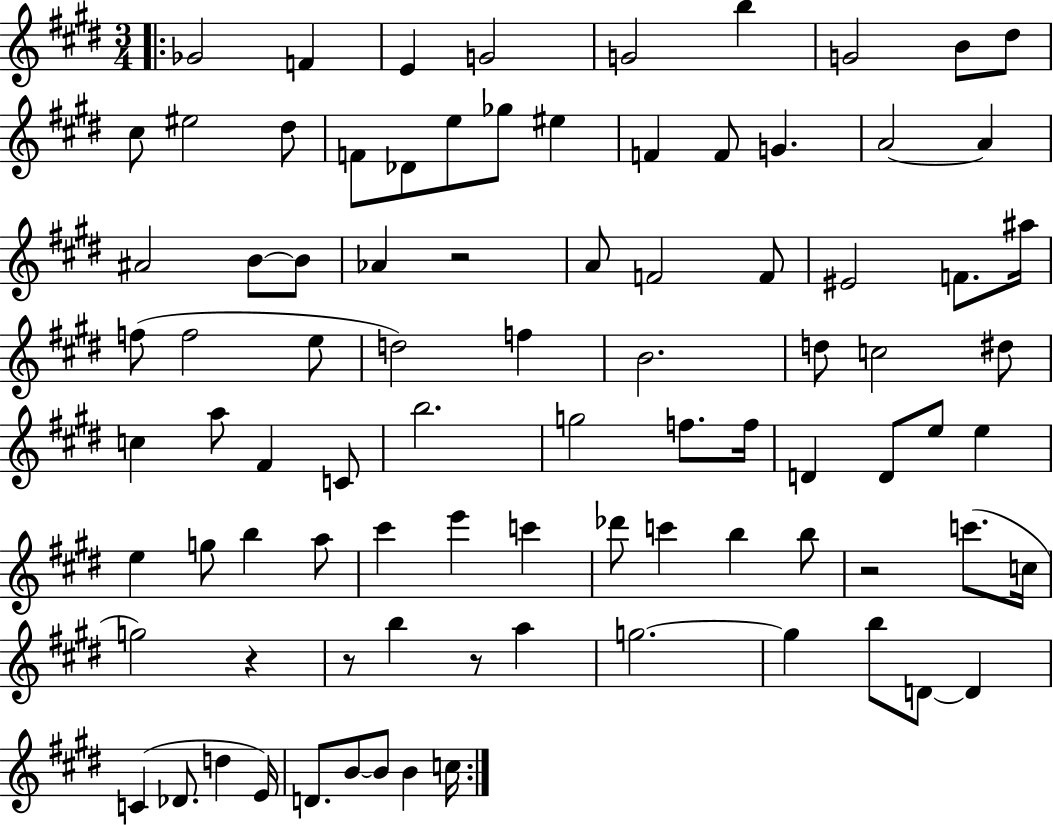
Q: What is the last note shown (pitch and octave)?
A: C5